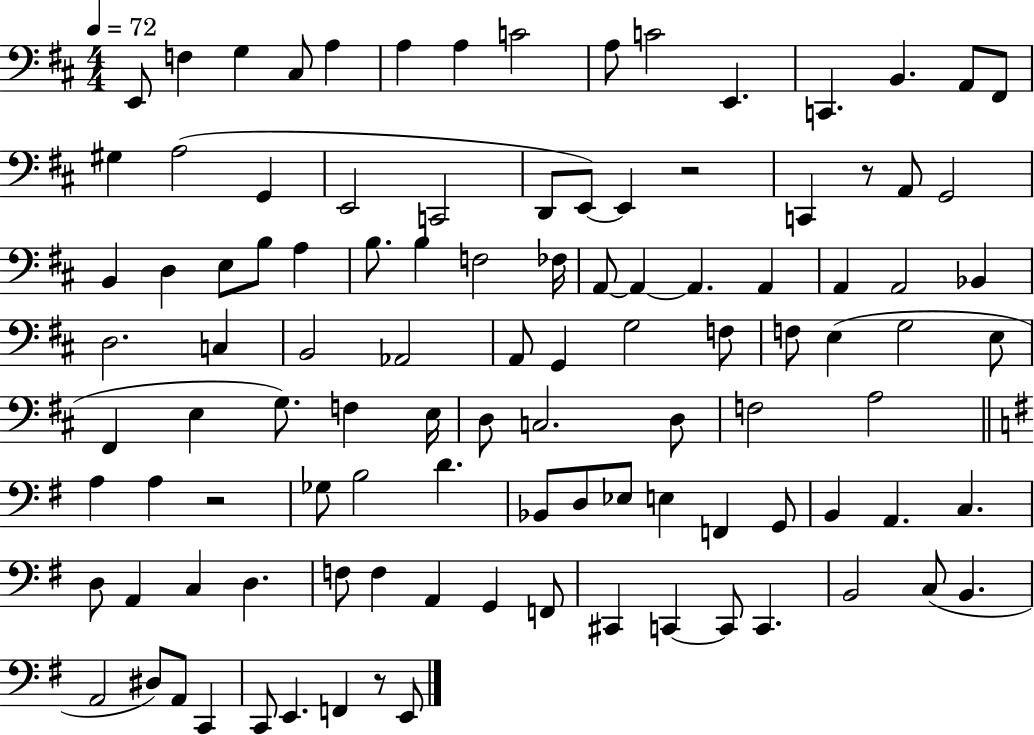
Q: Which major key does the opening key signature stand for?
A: D major